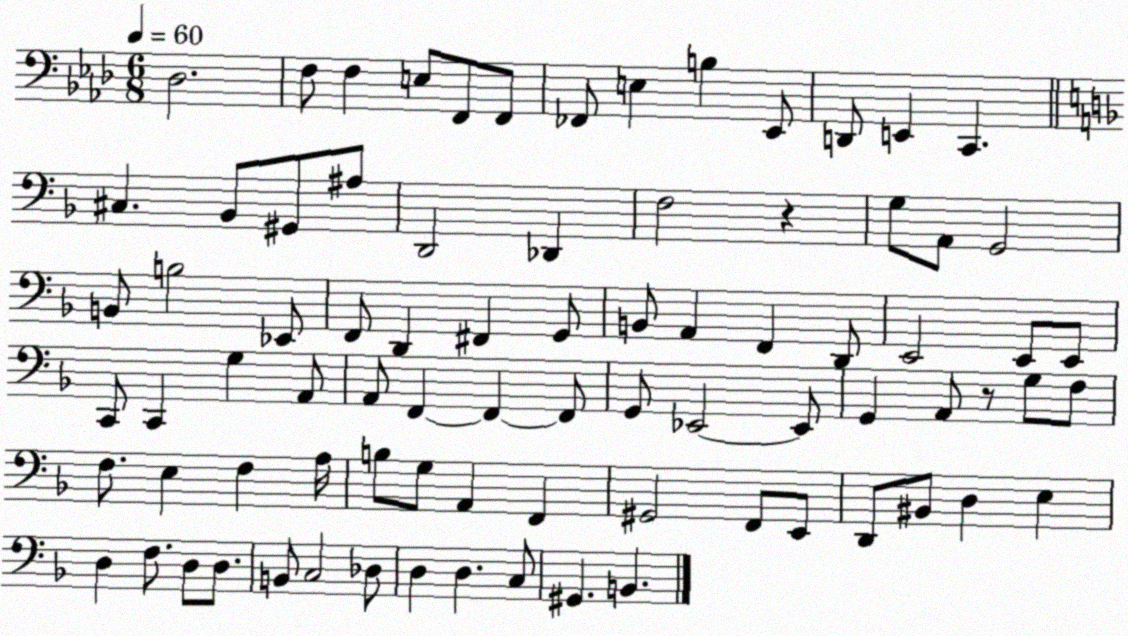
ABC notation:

X:1
T:
M:6/8
L:1/8
Q:1/4=60
K:Ab clef=bass
D,6 | F, F,2 =E, F,, F,, | _F,, =E,2 =B,2 _E,, | =D,, =E,,2 C,,3 ||
K:F clef=bass
^C,3 B,, ^G,, ^A, | D,,4 _D,,2 | F,4 z2 | G, A,, G,,4 |
=B,, =B,4 _E,, | F,, D,,2 ^F,,2 G,, | =B,, A,,2 F,,2 D,, | E,,4 E,, E,, |
C,, C,,2 G,2 A,, | A,, F,,2- F,,2- F,, | G,, _E,,4- _E,, | G,,2 A,, z G, F, |
F,3/2 E,2 F,2 A,/2 | =B, G, A,,2 F,,2 | ^G,,4 F,, E,, | D,, ^B,, D,2 E,2 |
D,2 F,3/2 D, D,3/2 | =B,, C,4 _D, | D,2 D,3 C, | ^G,,3 =B,,3 |]